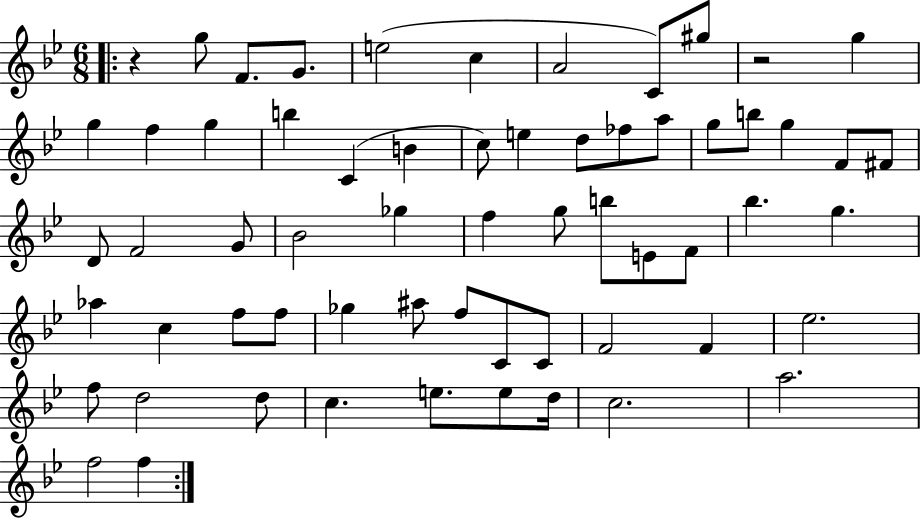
X:1
T:
M:6/8
L:1/8
K:Bb
|: z2 g F3/2 G3/2 | (=e4 c2 | A4 C) ^g | z4 g2 |
g2 f2 g2 | =b2 (C2 =B2 | c) =e2 d _f a | g =b g2 F ^F |
D F4 G | B4 _g2 | f2 g =b =E F | b3 g3 |
_a2 c2 f f | _g2 ^a f C C | F4 F2 | e6 |
f d4 d | c3 =e3/2 =e d/2 | c6 | a6 |
f4 f2 :|